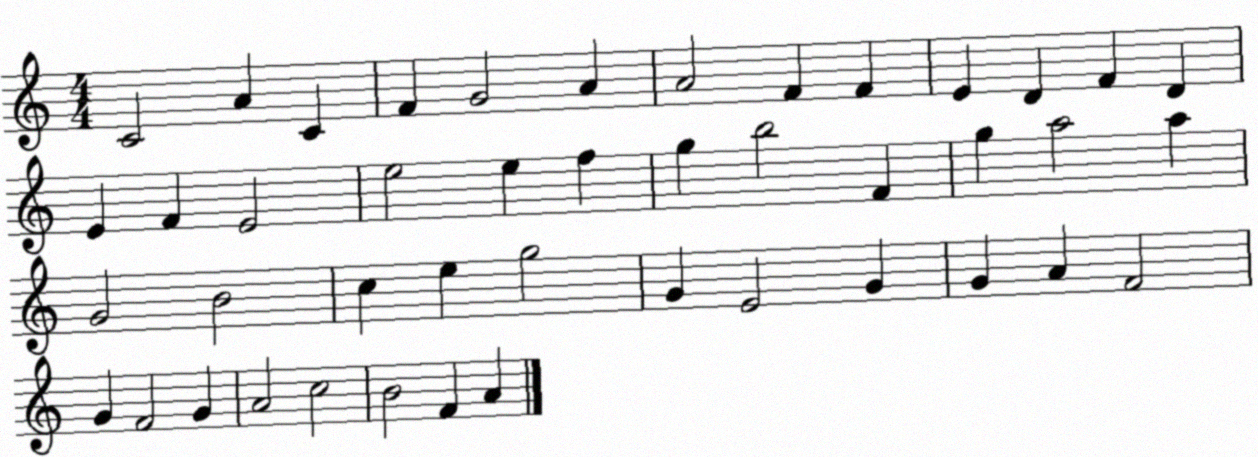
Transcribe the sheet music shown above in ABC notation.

X:1
T:
M:4/4
L:1/8
K:C
C4 A2 C2 | F2 G4 A2 | A4 F2 F2 | E2 D2 F2 D2 |
E2 F2 E4 | e4 e2 f2 | g2 b4 F2 | g2 a4 a2 |
G4 B4 | c2 e2 g4 | G2 E4 G2 | G2 A2 F4 |
G2 F4 G2 | A4 c4 | B4 F2 A2 |]